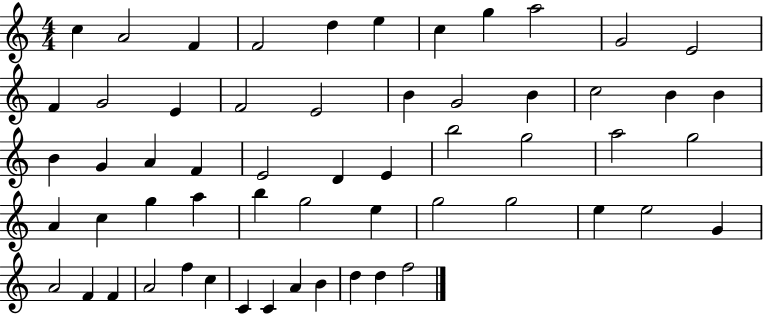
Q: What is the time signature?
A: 4/4